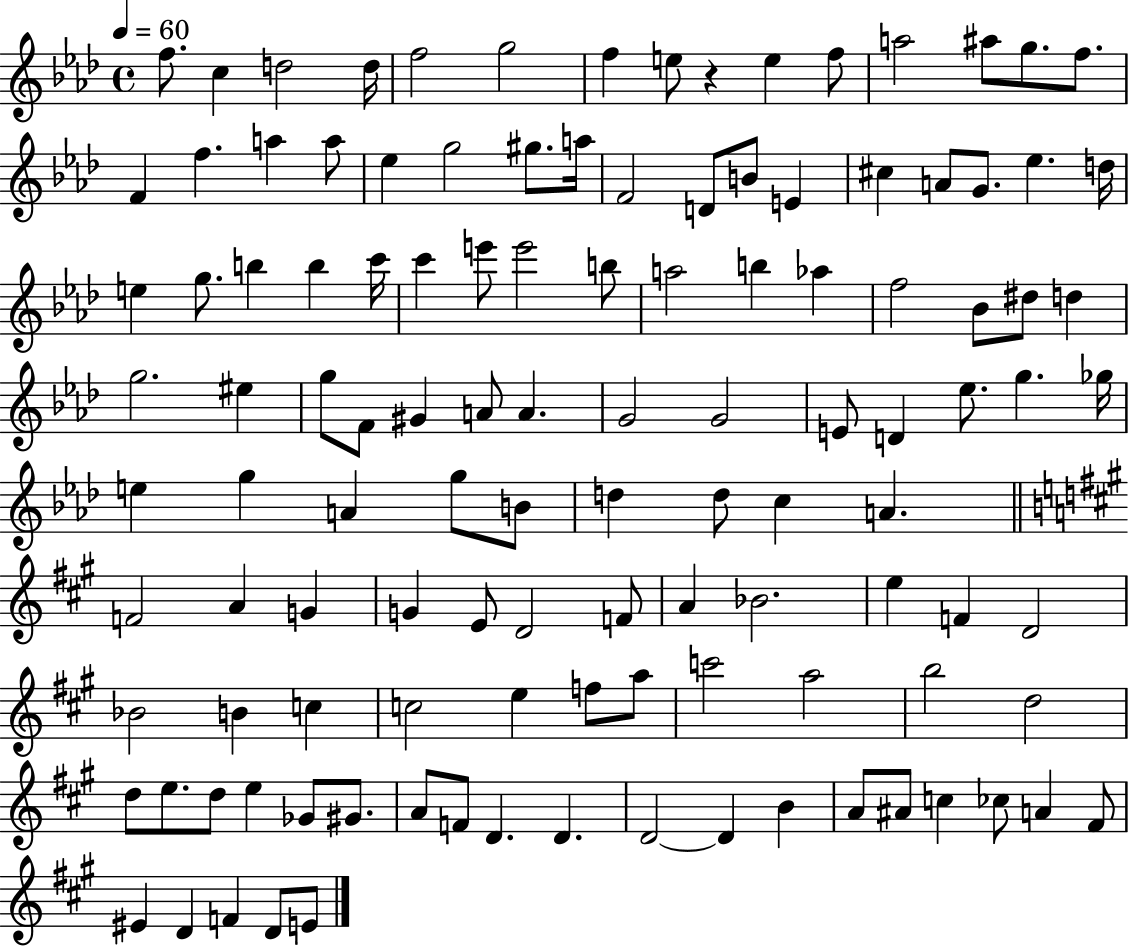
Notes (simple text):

F5/e. C5/q D5/h D5/s F5/h G5/h F5/q E5/e R/q E5/q F5/e A5/h A#5/e G5/e. F5/e. F4/q F5/q. A5/q A5/e Eb5/q G5/h G#5/e. A5/s F4/h D4/e B4/e E4/q C#5/q A4/e G4/e. Eb5/q. D5/s E5/q G5/e. B5/q B5/q C6/s C6/q E6/e E6/h B5/e A5/h B5/q Ab5/q F5/h Bb4/e D#5/e D5/q G5/h. E#5/q G5/e F4/e G#4/q A4/e A4/q. G4/h G4/h E4/e D4/q Eb5/e. G5/q. Gb5/s E5/q G5/q A4/q G5/e B4/e D5/q D5/e C5/q A4/q. F4/h A4/q G4/q G4/q E4/e D4/h F4/e A4/q Bb4/h. E5/q F4/q D4/h Bb4/h B4/q C5/q C5/h E5/q F5/e A5/e C6/h A5/h B5/h D5/h D5/e E5/e. D5/e E5/q Gb4/e G#4/e. A4/e F4/e D4/q. D4/q. D4/h D4/q B4/q A4/e A#4/e C5/q Cb5/e A4/q F#4/e E#4/q D4/q F4/q D4/e E4/e